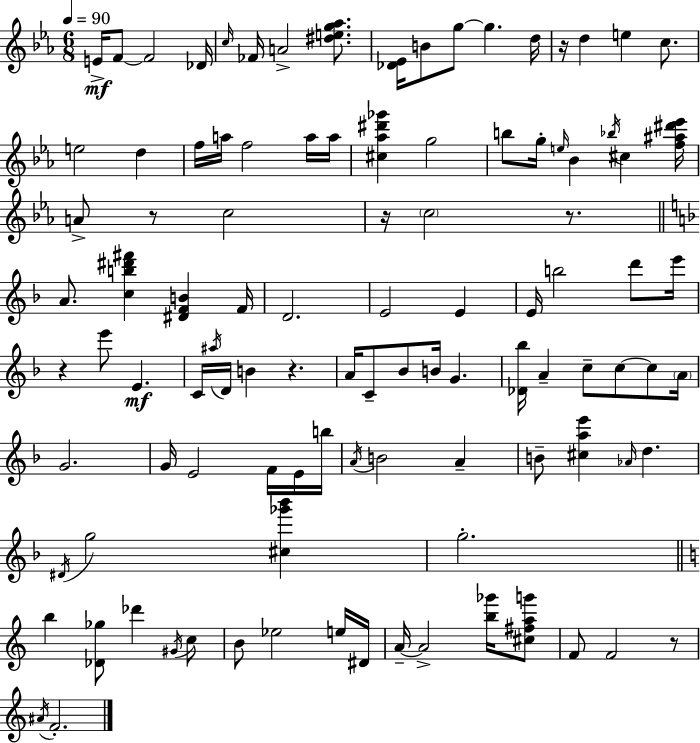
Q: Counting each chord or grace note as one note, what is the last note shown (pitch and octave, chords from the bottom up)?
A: F4